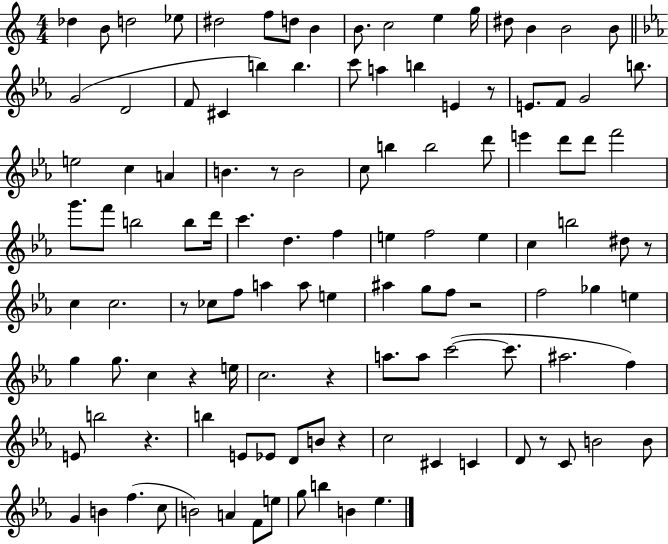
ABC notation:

X:1
T:
M:4/4
L:1/8
K:C
_d2 B =d4 _e | ^d4 f =d B2 | B3/2 c4 e2 g/2 | ^d B2 B4 B ||
K:Eb
(G4 D4 | F ^C2 =b2) =b3 | c' =a2 =b2 =E2 z | =E3/2 F G4 =b3/2 |
=e4 c2 =A2 | =B3 z =B4 | c =b2 =b4 d' | =e'2 d' d' f'4 |
g'3/2 f' =b4 =b d'/2 | c'3 d3 f2 | =e2 f4 =e2 | c2 =b4 ^d z |
c2 c6 | z _c f =a2 =a =e2 | ^a2 g f z4 | f4 _g2 =e2 |
g2 g3/2 c2 z2 =e/2 | c6 z2 | =a3/2 =a (c'4- c'3/2 | ^a6 f2) |
=E =b4 z3 | =b2 =E _E D =B z2 | c4 ^C2 =C2 | D z C =B4 =B |
G2 =B2 (f3 c | =B4) =A2 F =e | g =b2 =B2 e3 |]